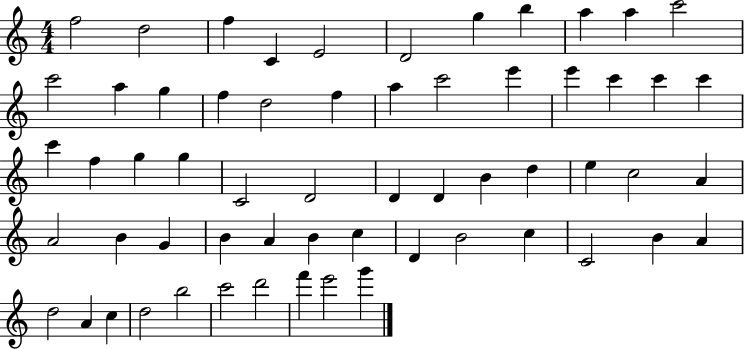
{
  \clef treble
  \numericTimeSignature
  \time 4/4
  \key c \major
  f''2 d''2 | f''4 c'4 e'2 | d'2 g''4 b''4 | a''4 a''4 c'''2 | \break c'''2 a''4 g''4 | f''4 d''2 f''4 | a''4 c'''2 e'''4 | e'''4 c'''4 c'''4 c'''4 | \break c'''4 f''4 g''4 g''4 | c'2 d'2 | d'4 d'4 b'4 d''4 | e''4 c''2 a'4 | \break a'2 b'4 g'4 | b'4 a'4 b'4 c''4 | d'4 b'2 c''4 | c'2 b'4 a'4 | \break d''2 a'4 c''4 | d''2 b''2 | c'''2 d'''2 | f'''4 e'''2 g'''4 | \break \bar "|."
}